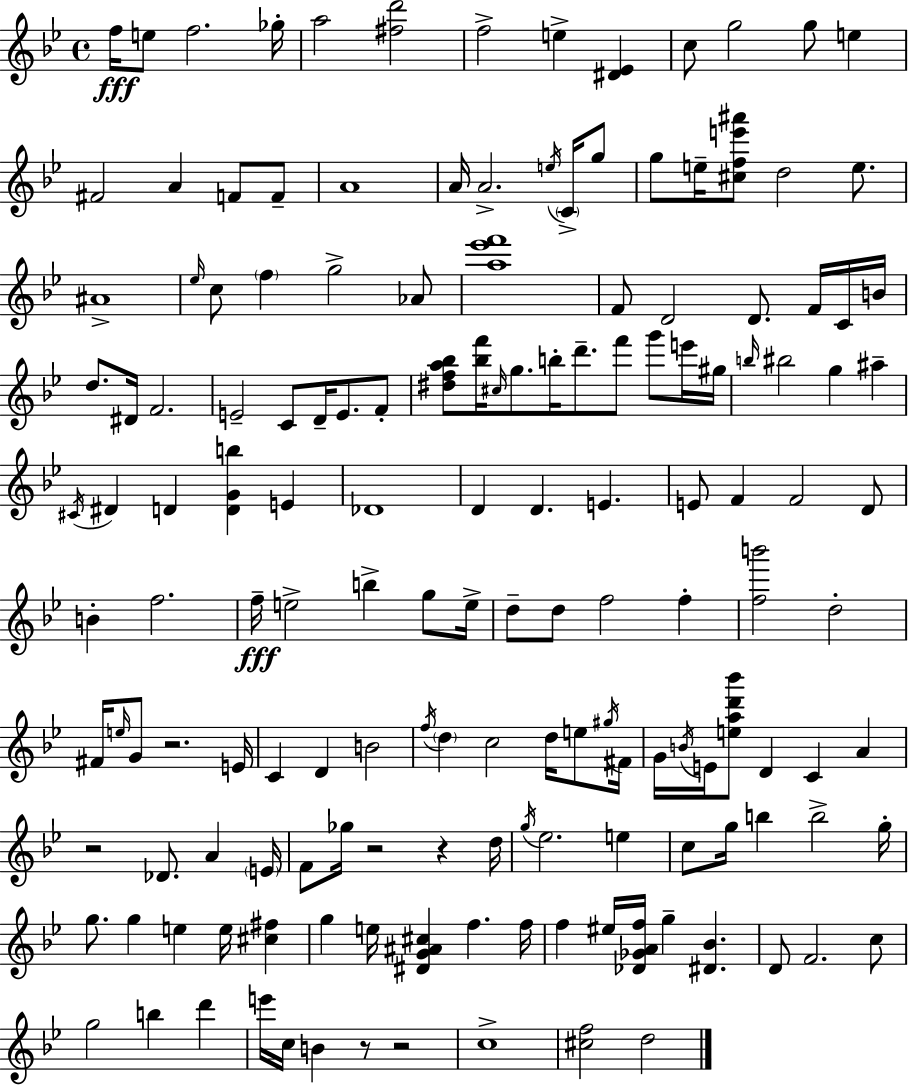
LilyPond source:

{
  \clef treble
  \time 4/4
  \defaultTimeSignature
  \key bes \major
  f''16\fff e''8 f''2. ges''16-. | a''2 <fis'' d'''>2 | f''2-> e''4-> <dis' ees'>4 | c''8 g''2 g''8 e''4 | \break fis'2 a'4 f'8 f'8-- | a'1 | a'16 a'2.-> \acciaccatura { e''16 } \parenthesize c'16-> g''8 | g''8 e''16-- <cis'' f'' e''' ais'''>8 d''2 e''8. | \break ais'1-> | \grace { ees''16 } c''8 \parenthesize f''4 g''2-> aes'8 | <a'' ees''' f'''>1 | f'8 d'2 d'8. f'16 c'16 b'16 | \break d''8. dis'16 f'2. | e'2-- c'8 d'16-- e'8. f'8-. | <dis'' f'' a'' bes''>8 <bes'' f'''>16 \grace { cis''16 } g''8. b''16-. d'''8.-- f'''8 g'''8 e'''16 gis''16 | \grace { b''16 } bis''2 g''4 ais''4-- | \break \acciaccatura { cis'16 } dis'4 d'4 <d' g' b''>4 e'4 | des'1 | d'4 d'4. e'4. | e'8 f'4 f'2 d'8 | \break b'4-. f''2. | f''16--\fff e''2-> b''4-> g''8 e''16-> | d''8-- d''8 f''2 f''4-. | <f'' b'''>2 d''2-. | \break fis'16 \grace { e''16 } g'8 r2. e'16 | c'4 d'4 b'2 | \acciaccatura { f''16 } \parenthesize d''4 c''2 d''16 e''8 \acciaccatura { gis''16 } fis'16 | g'16 \acciaccatura { b'16 } e'16 <e'' a'' d''' bes'''>8 d'4 c'4 a'4 | \break r2 des'8. a'4 \parenthesize e'16 | f'8 ges''16 r2 r4 d''16 | \acciaccatura { g''16 } ees''2. e''4 | c''8 g''16 b''4 b''2-> g''16-. | \break g''8. g''4 e''4 e''16 <cis'' fis''>4 | g''4 e''16 <dis' g' ais' cis''>4 f''4. f''16 | f''4 eis''16 <des' ges' a' f''>16 g''4-- <dis' bes'>4. | d'8 f'2. c''8 | \break g''2 b''4 d'''4 | e'''16 c''16 b'4 r8 r2 | c''1-> | <cis'' f''>2 d''2 | \break \bar "|."
}